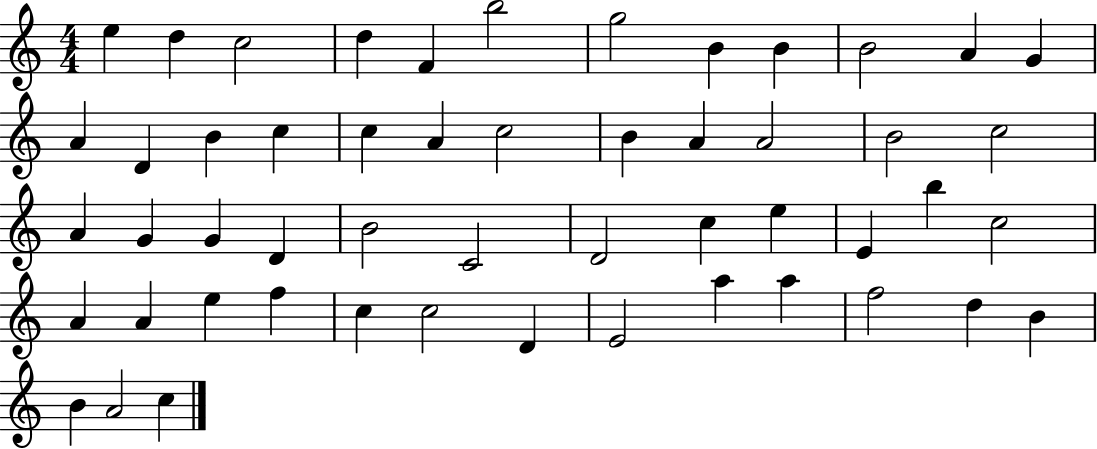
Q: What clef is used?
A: treble